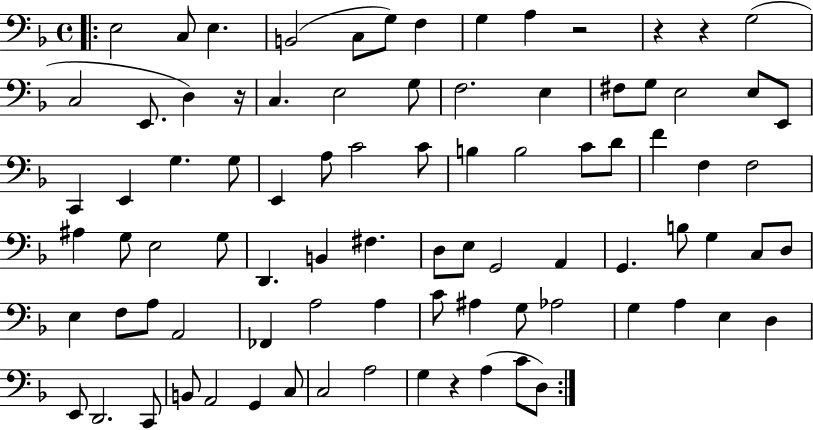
X:1
T:
M:C
L:1/8
K:F clef=bass
|: E,4 C, E,3 | (=B,,4 C, G,) F,2 | G,2 A,2 z4 | z2 z2 (G,4 |
C,4 E,,3/2 D,2) z/2 | C,3 E,4 G, | F,6 E,2 | ^F, G, E,4 E, E,, |
C,,2 E,,2 G,3 G, | E,,2 A, C4 C | =B,2 =B,4 C D | F2 F,2 F,4 |
^A,2 G, E,4 G, | D,,3 =B,,2 ^F,3 | D, E, G,,4 A,,2 | G,,3 =B, G,2 C, D, |
E,2 F, A, A,,4 | _F,,2 A,4 A,2 | C ^A,2 G, _A,4 | G,2 A,2 E,2 D,2 |
E,, D,,6 C,, | =B,, A,,4 G,,2 C, | C,4 A,4 | G,2 z2 (A,2 C D,) :|